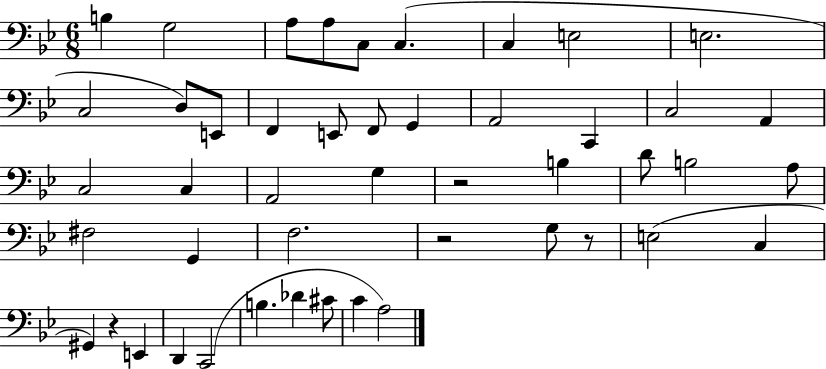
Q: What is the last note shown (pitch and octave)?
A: A3